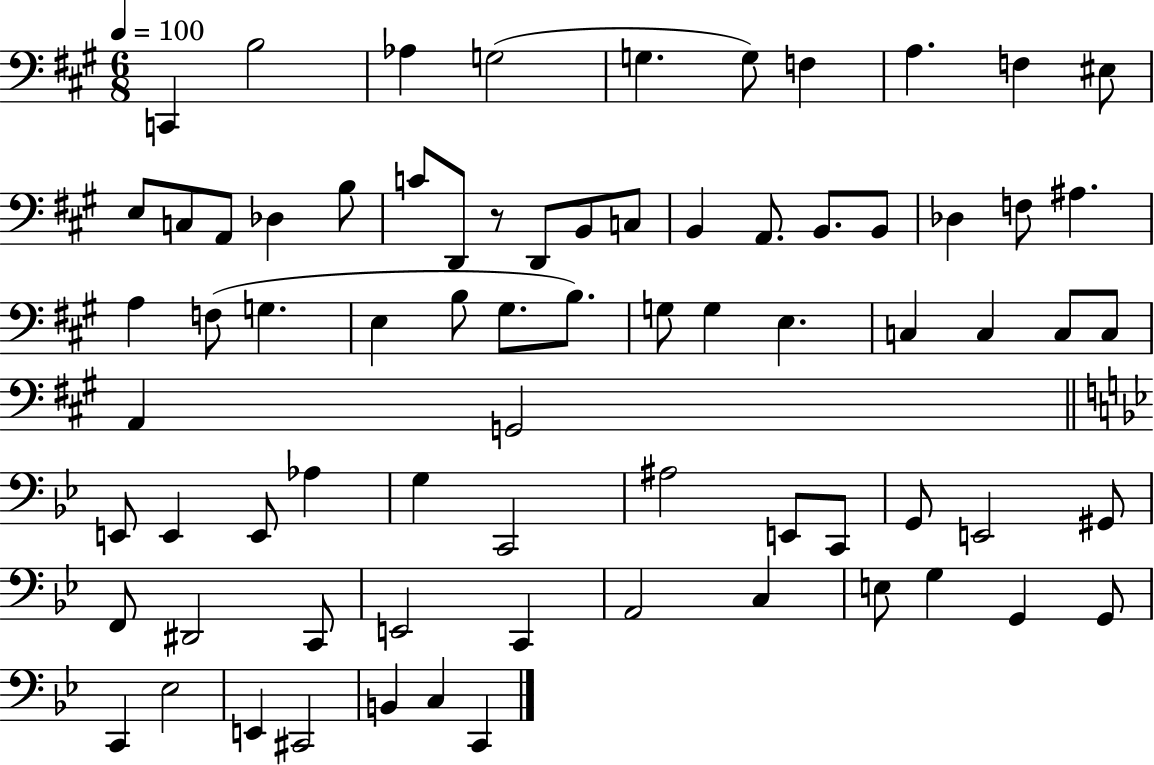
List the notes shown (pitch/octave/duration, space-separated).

C2/q B3/h Ab3/q G3/h G3/q. G3/e F3/q A3/q. F3/q E#3/e E3/e C3/e A2/e Db3/q B3/e C4/e D2/e R/e D2/e B2/e C3/e B2/q A2/e. B2/e. B2/e Db3/q F3/e A#3/q. A3/q F3/e G3/q. E3/q B3/e G#3/e. B3/e. G3/e G3/q E3/q. C3/q C3/q C3/e C3/e A2/q G2/h E2/e E2/q E2/e Ab3/q G3/q C2/h A#3/h E2/e C2/e G2/e E2/h G#2/e F2/e D#2/h C2/e E2/h C2/q A2/h C3/q E3/e G3/q G2/q G2/e C2/q Eb3/h E2/q C#2/h B2/q C3/q C2/q